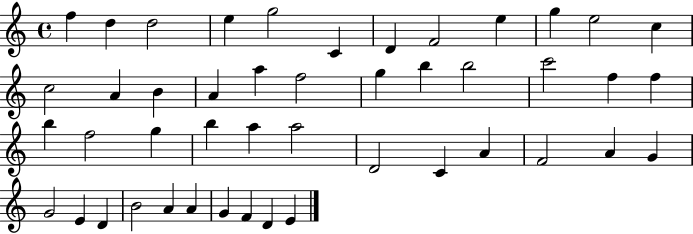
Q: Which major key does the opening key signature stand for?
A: C major